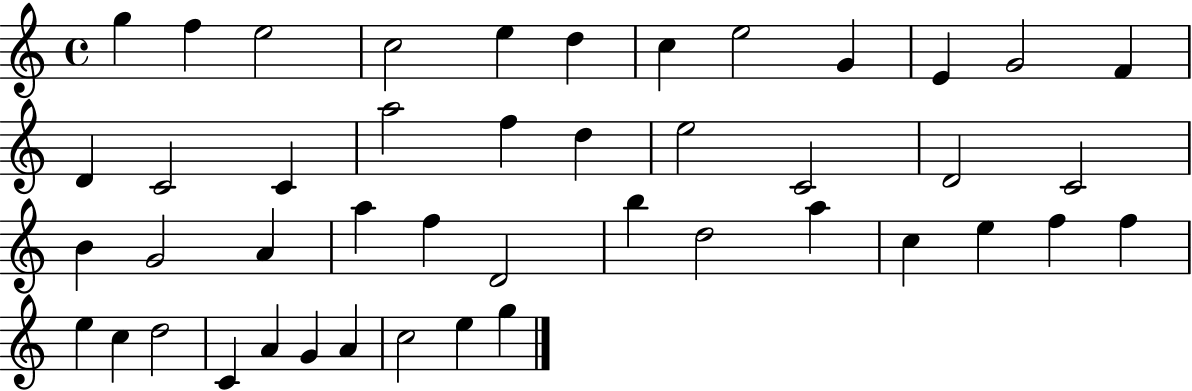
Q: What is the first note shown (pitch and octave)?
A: G5